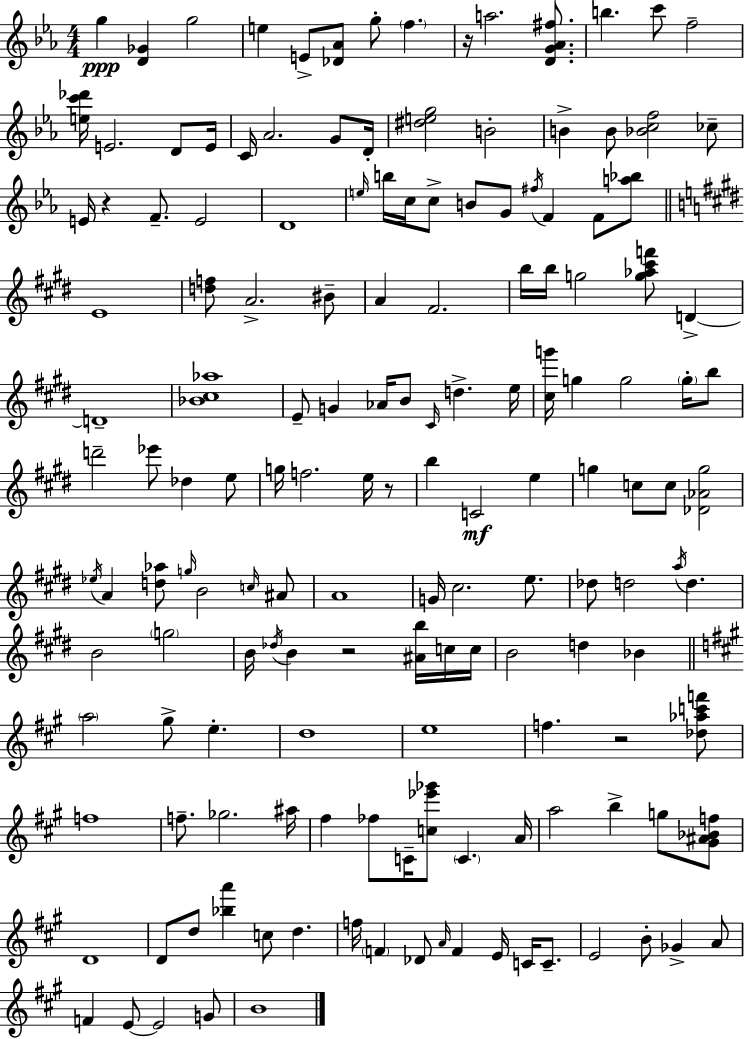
G5/q [D4,Gb4]/q G5/h E5/q E4/e [Db4,Ab4]/e G5/e F5/q. R/s A5/h. [D4,G4,Ab4,F#5]/e. B5/q. C6/e F5/h [E5,C6,Db6]/s E4/h. D4/e E4/s C4/s Ab4/h. G4/e D4/s [D#5,E5,G5]/h B4/h B4/q B4/e [Bb4,C5,F5]/h Cb5/e E4/s R/q F4/e. E4/h D4/w {E5/s} B5/s C5/s C5/e B4/e G4/e {F#5/s} F4/q F4/e [A5,Bb5]/e E4/w [D5,F5]/e A4/h. B#4/e A4/q F#4/h. B5/s B5/s G5/h [G5,Ab5,C#6,F6]/e D4/q D4/w [Bb4,C#5,Ab5]/w E4/e G4/q Ab4/s B4/e {C#4/s} D5/q. E5/s [C#5,G6]/s G5/q G5/h G5/s B5/e D6/h Eb6/e Db5/q E5/e G5/s F5/h. E5/s R/e B5/q C4/h E5/q G5/q C5/e C5/e [Db4,Ab4,G5]/h {Eb5/s} A4/q [D5,Ab5]/e {G5/s} B4/h {C5/s} A#4/e A4/w G4/s C#5/h. E5/e. Db5/e D5/h {A5/s} D5/q. B4/h G5/h B4/s {Db5/s} B4/q R/h [A#4,B5]/s C5/s C5/s B4/h D5/q Bb4/q A5/h G#5/e E5/q. D5/w E5/w F5/q. R/h [Db5,Ab5,C6,F6]/e F5/w F5/e. Gb5/h. A#5/s F#5/q Fb5/e C4/s [C5,Eb6,Gb6]/e C4/q. A4/s A5/h B5/q G5/e [G#4,A#4,Bb4,F5]/e D4/w D4/e D5/e [Bb5,A6]/q C5/e D5/q. F5/s F4/q Db4/e {A4/s} F4/q E4/s C4/s C4/e. E4/h B4/e Gb4/q A4/e F4/q E4/e E4/h G4/e B4/w